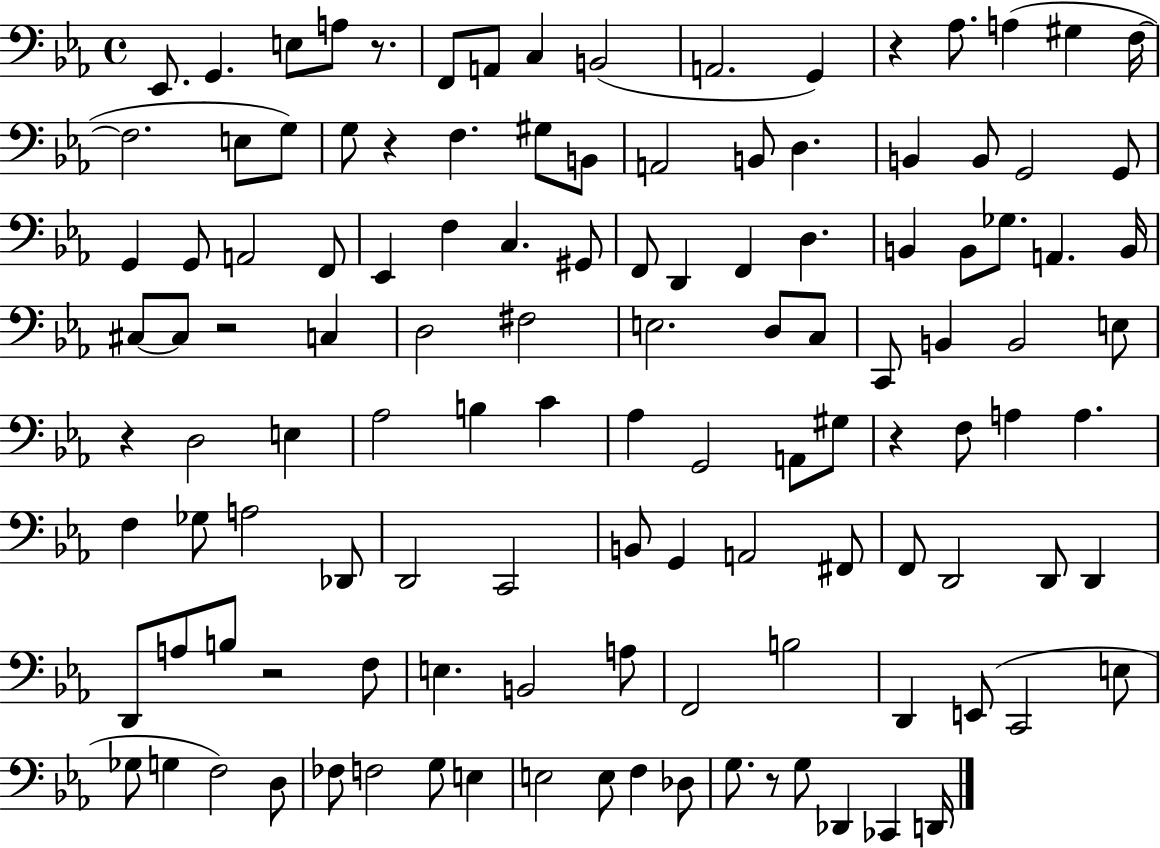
Eb2/e. G2/q. E3/e A3/e R/e. F2/e A2/e C3/q B2/h A2/h. G2/q R/q Ab3/e. A3/q G#3/q F3/s F3/h. E3/e G3/e G3/e R/q F3/q. G#3/e B2/e A2/h B2/e D3/q. B2/q B2/e G2/h G2/e G2/q G2/e A2/h F2/e Eb2/q F3/q C3/q. G#2/e F2/e D2/q F2/q D3/q. B2/q B2/e Gb3/e. A2/q. B2/s C#3/e C#3/e R/h C3/q D3/h F#3/h E3/h. D3/e C3/e C2/e B2/q B2/h E3/e R/q D3/h E3/q Ab3/h B3/q C4/q Ab3/q G2/h A2/e G#3/e R/q F3/e A3/q A3/q. F3/q Gb3/e A3/h Db2/e D2/h C2/h B2/e G2/q A2/h F#2/e F2/e D2/h D2/e D2/q D2/e A3/e B3/e R/h F3/e E3/q. B2/h A3/e F2/h B3/h D2/q E2/e C2/h E3/e Gb3/e G3/q F3/h D3/e Fb3/e F3/h G3/e E3/q E3/h E3/e F3/q Db3/e G3/e. R/e G3/e Db2/q Cb2/q D2/s